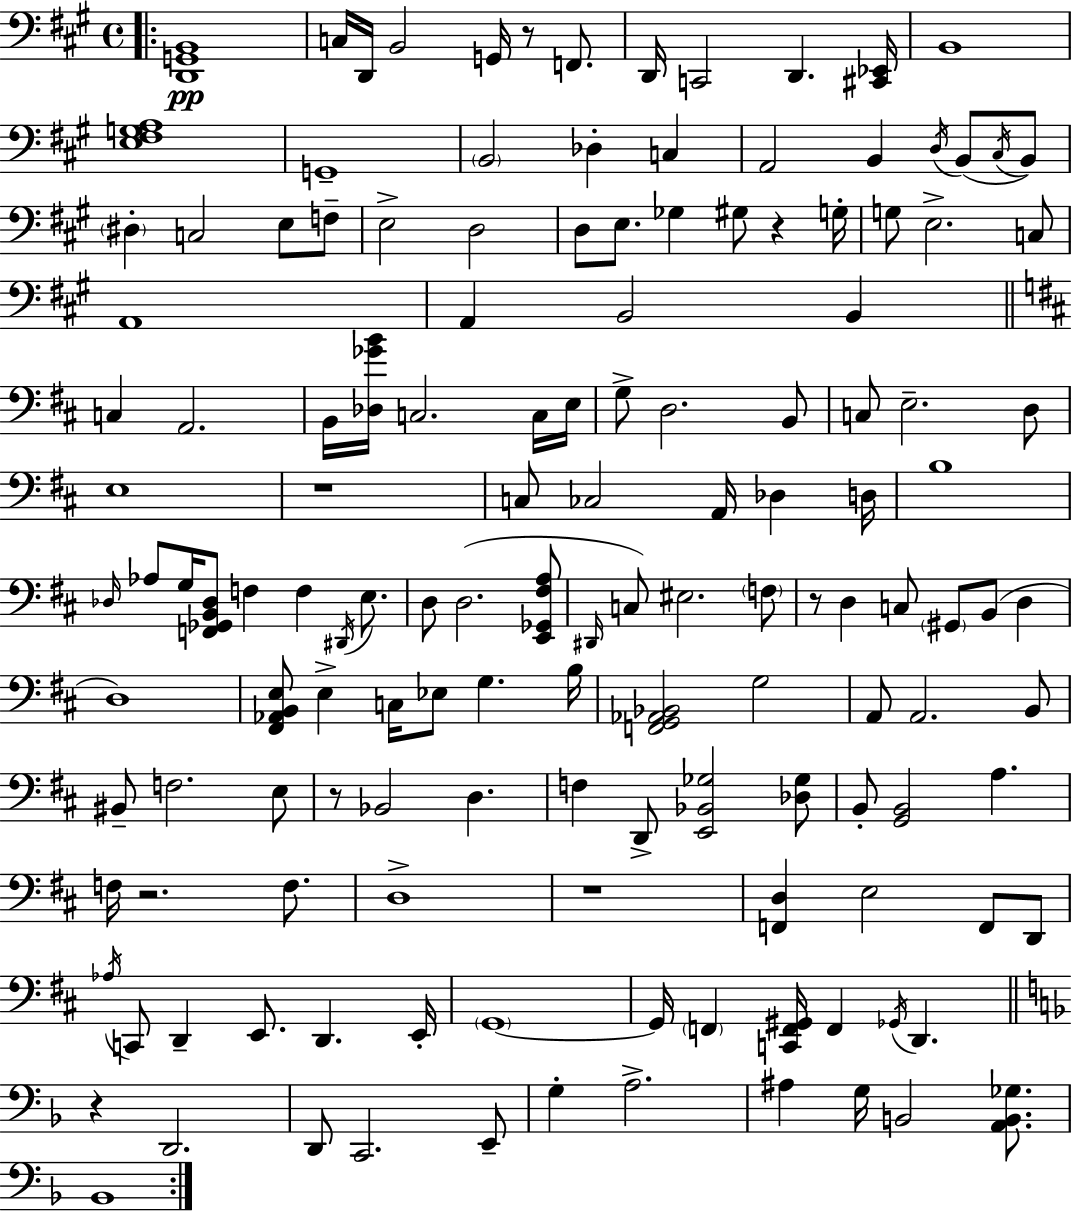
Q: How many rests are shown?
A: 8